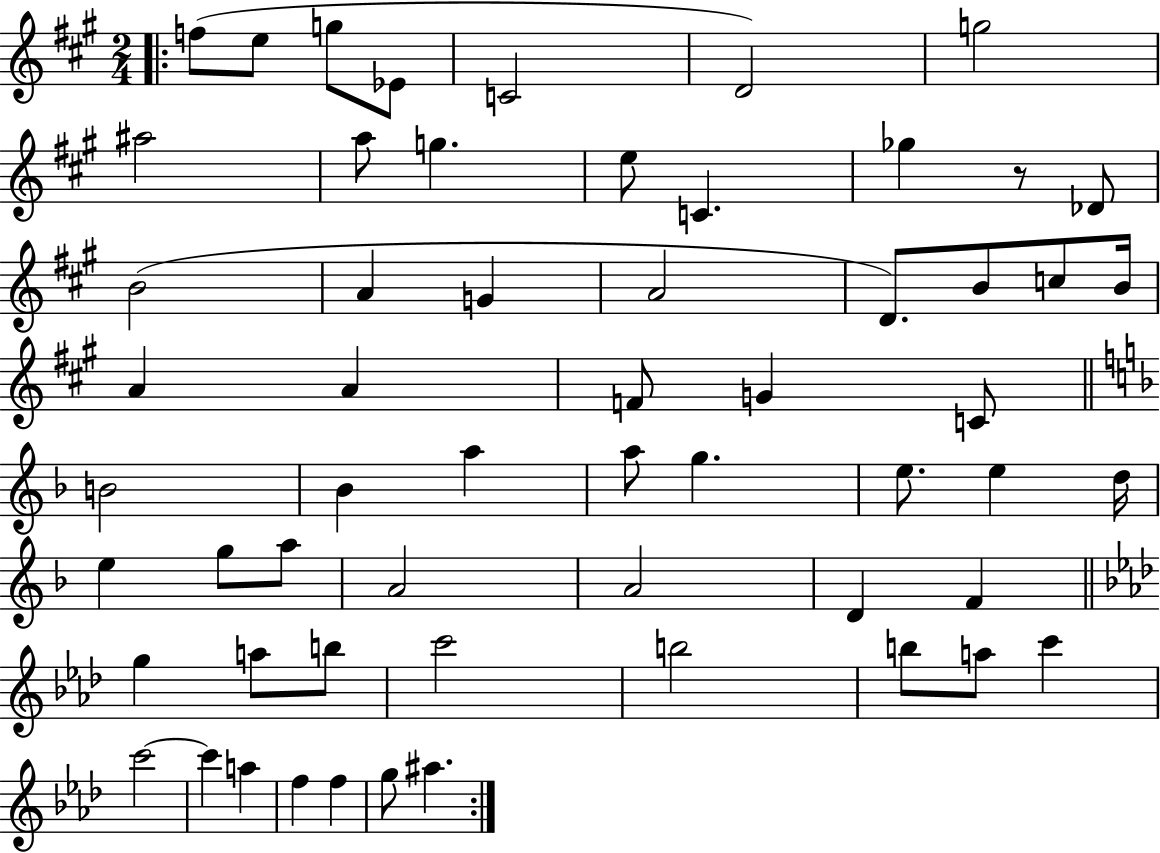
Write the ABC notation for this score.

X:1
T:
M:2/4
L:1/8
K:A
|: (=f e =g _E | =C4 | D4) | =g4 |
^a4 | a =g3 | e =C3 | _g2 z _D |
(B4 | A2 =G2 | A4 | D3/2) B =c B/2 |
A2 A2 | =F =G2 =C ||
K:F
=B4 | B2 a2 | a g3 | e3/2 e2 d/2 |
e2 g a | A4 | A4 | D2 F2 ||
K:Fm
g2 =a =b | c'4 | =b4 | =b =a c'2 |
c'4- | c'2 =a2 | f2 f2 | g ^a3 :|